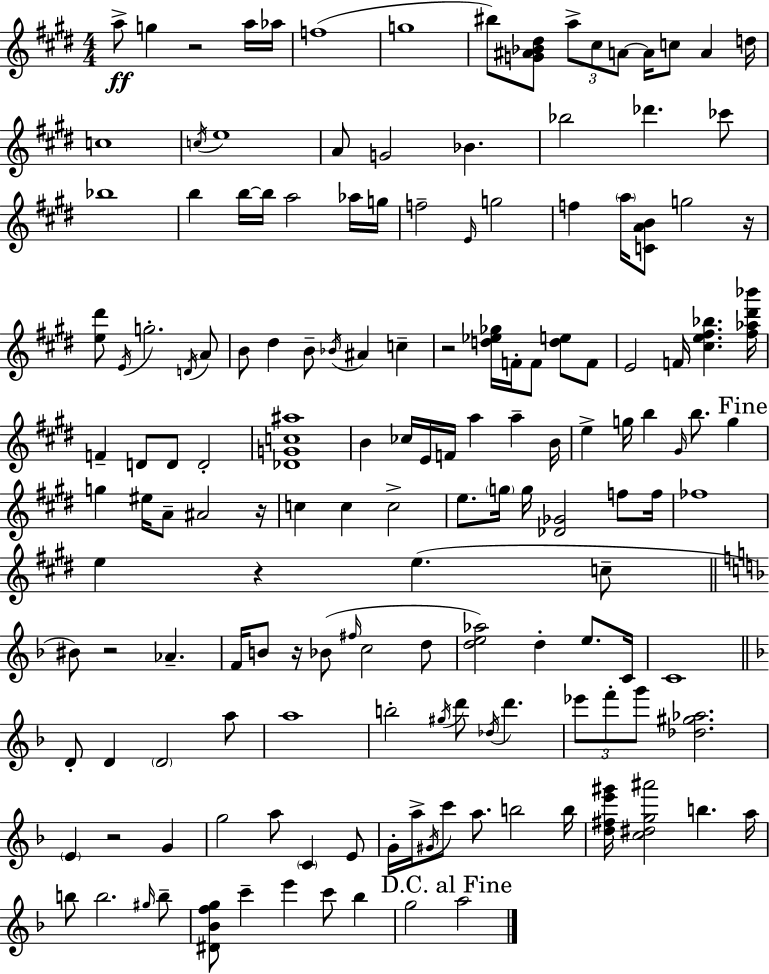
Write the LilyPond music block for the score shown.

{
  \clef treble
  \numericTimeSignature
  \time 4/4
  \key e \major
  a''8->\ff g''4 r2 a''16 aes''16 | f''1( | g''1 | bis''8) <g' ais' bes' dis''>8 \tuplet 3/2 { a''8-> cis''8 a'8~ } a'16 c''8 a'4 d''16 | \break c''1 | \acciaccatura { c''16 } e''1 | a'8 g'2 bes'4. | bes''2 des'''4. ces'''8 | \break bes''1 | b''4 b''16~ b''16 a''2 aes''16 g''16 | f''2-- \grace { e'16 } g''2 | f''4 \parenthesize a''16 <c' a' b'>8 g''2 r16 | \break <e'' dis'''>8 \acciaccatura { e'16 } g''2.-. \acciaccatura { d'16 } a'8 | b'8 dis''4 b'8-- \acciaccatura { bes'16 } ais'4 c''4-- | r2 <d'' ees'' ges''>16 f'16-. f'8 <d'' e''>8 f'8 | e'2 f'16 <cis'' e'' fis'' bes''>4. <fis'' aes'' dis''' bes'''>16 | \break f'4-- d'8 d'8 d'2-. | <des' g' c'' ais''>1 | b'4 ces''16 e'16 f'16 a''4 a''4-- b'16 | e''4-> g''16 b''4 \grace { gis'16 } b''8. g''4 | \break \once \override Score.RehearsalMark.break-visibility = #begin-of-line-invisible \once \override Score.RehearsalMark.self-alignment-X = #RIGHT \mark "Fine" g''4 eis''16 a'8-- ais'2 r16 | c''4 c''4 c''2-> | e''8. \parenthesize g''16 g''16 <des' ges'>2 f''8 f''16 | fes''1 | \break e''4 r4 e''4.( c''8-- | \bar "||" \break \key d \minor bis'8) r2 aes'4.-- | f'16 b'8 r16 bes'8( \grace { fis''16 } c''2 d''8 | <d'' e'' aes''>2) d''4-. e''8. c'16 | c'1 | \break \bar "||" \break \key d \minor d'8-. d'4 \parenthesize d'2 a''8 | a''1 | b''2-. \acciaccatura { gis''16 } d'''8 \acciaccatura { des''16 } d'''4. | \tuplet 3/2 { ees'''8 f'''8-. g'''8 } <des'' gis'' aes''>2. | \break \parenthesize e'4 r2 g'4 | g''2 a''8 \parenthesize c'4 e'8 | g'16-. a''16-> \acciaccatura { gis'16 } c'''8 a''8. b''2 b''16 | <d'' fis'' e''' gis'''>16 <c'' dis'' g'' ais'''>2 b''4. a''16 | \break b''8 b''2. \grace { gis''16 } b''8-- | <dis' bes' f'' g''>8 c'''4-- e'''4 c'''8 bes''4 | g''2 a''2 | \once \override Score.RehearsalMark.break-visibility = #begin-of-line-invisible \once \override Score.RehearsalMark.self-alignment-X = #RIGHT \mark "D.C. al Fine" \bar "|."
}